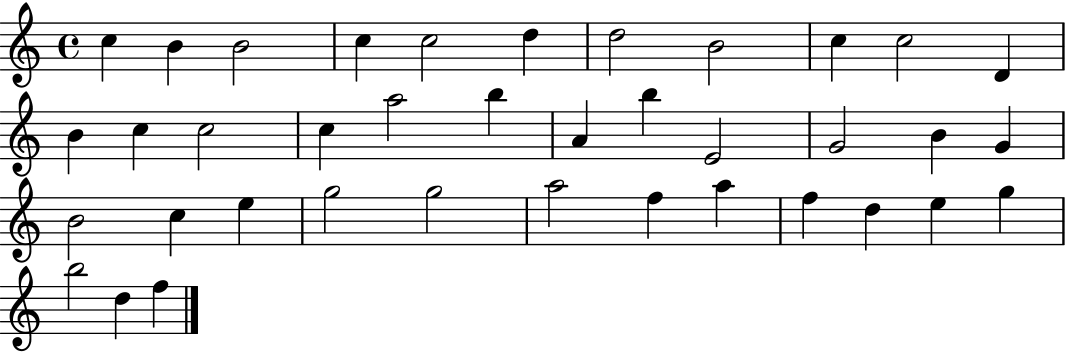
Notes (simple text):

C5/q B4/q B4/h C5/q C5/h D5/q D5/h B4/h C5/q C5/h D4/q B4/q C5/q C5/h C5/q A5/h B5/q A4/q B5/q E4/h G4/h B4/q G4/q B4/h C5/q E5/q G5/h G5/h A5/h F5/q A5/q F5/q D5/q E5/q G5/q B5/h D5/q F5/q